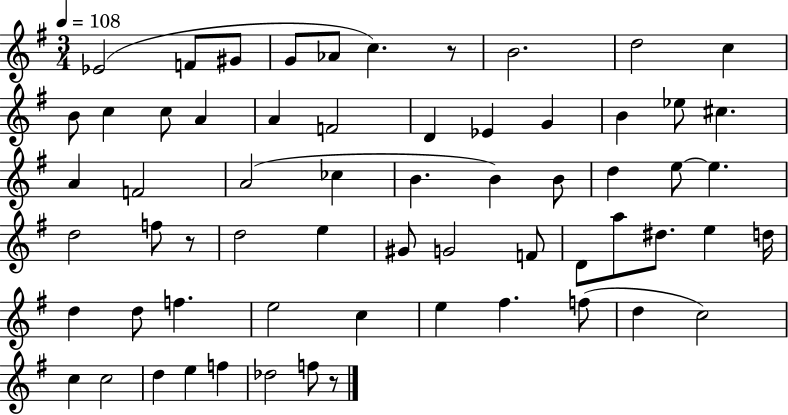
{
  \clef treble
  \numericTimeSignature
  \time 3/4
  \key g \major
  \tempo 4 = 108
  ees'2( f'8 gis'8 | g'8 aes'8 c''4.) r8 | b'2. | d''2 c''4 | \break b'8 c''4 c''8 a'4 | a'4 f'2 | d'4 ees'4 g'4 | b'4 ees''8 cis''4. | \break a'4 f'2 | a'2( ces''4 | b'4. b'4) b'8 | d''4 e''8~ e''4. | \break d''2 f''8 r8 | d''2 e''4 | gis'8 g'2 f'8 | d'8 a''8 dis''8. e''4 d''16 | \break d''4 d''8 f''4. | e''2 c''4 | e''4 fis''4. f''8( | d''4 c''2) | \break c''4 c''2 | d''4 e''4 f''4 | des''2 f''8 r8 | \bar "|."
}